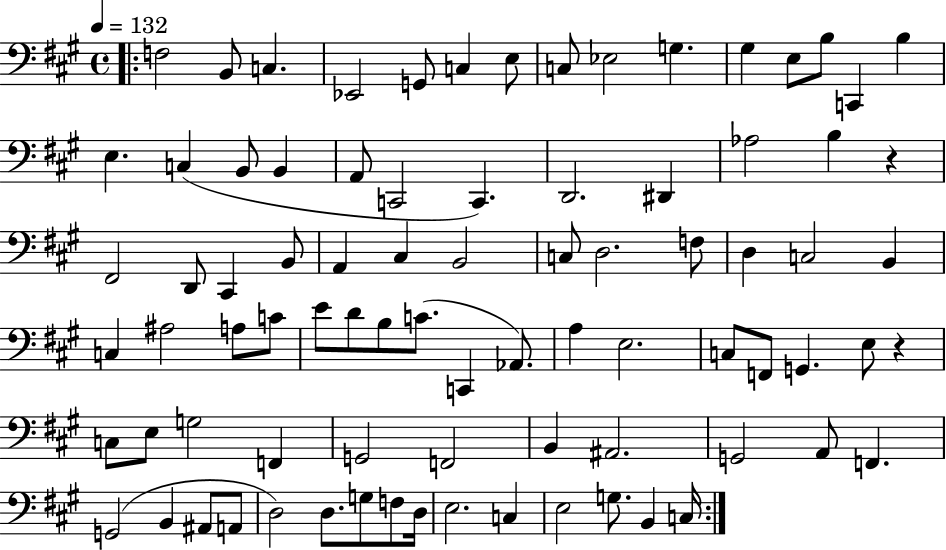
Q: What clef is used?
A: bass